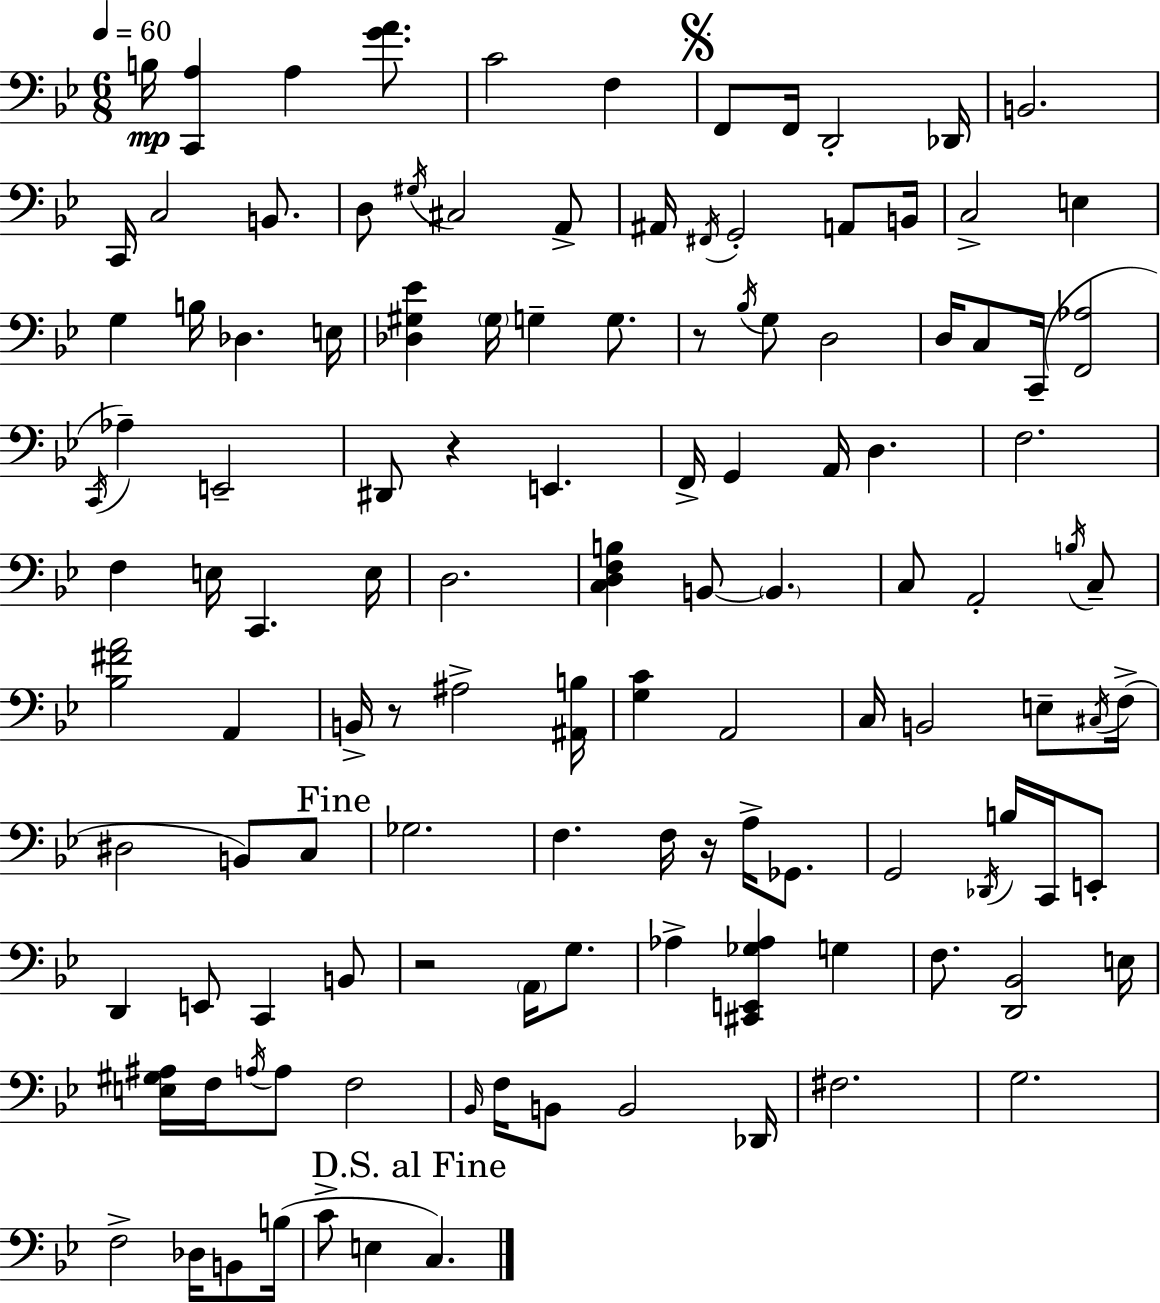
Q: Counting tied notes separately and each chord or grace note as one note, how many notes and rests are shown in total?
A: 123